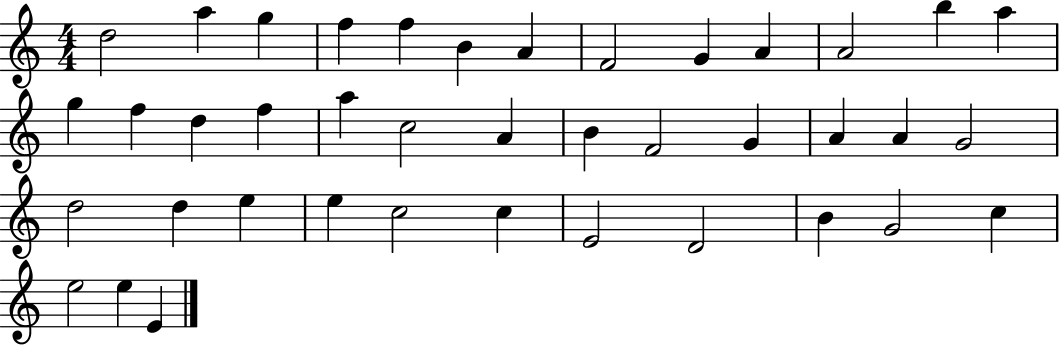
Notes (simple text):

D5/h A5/q G5/q F5/q F5/q B4/q A4/q F4/h G4/q A4/q A4/h B5/q A5/q G5/q F5/q D5/q F5/q A5/q C5/h A4/q B4/q F4/h G4/q A4/q A4/q G4/h D5/h D5/q E5/q E5/q C5/h C5/q E4/h D4/h B4/q G4/h C5/q E5/h E5/q E4/q